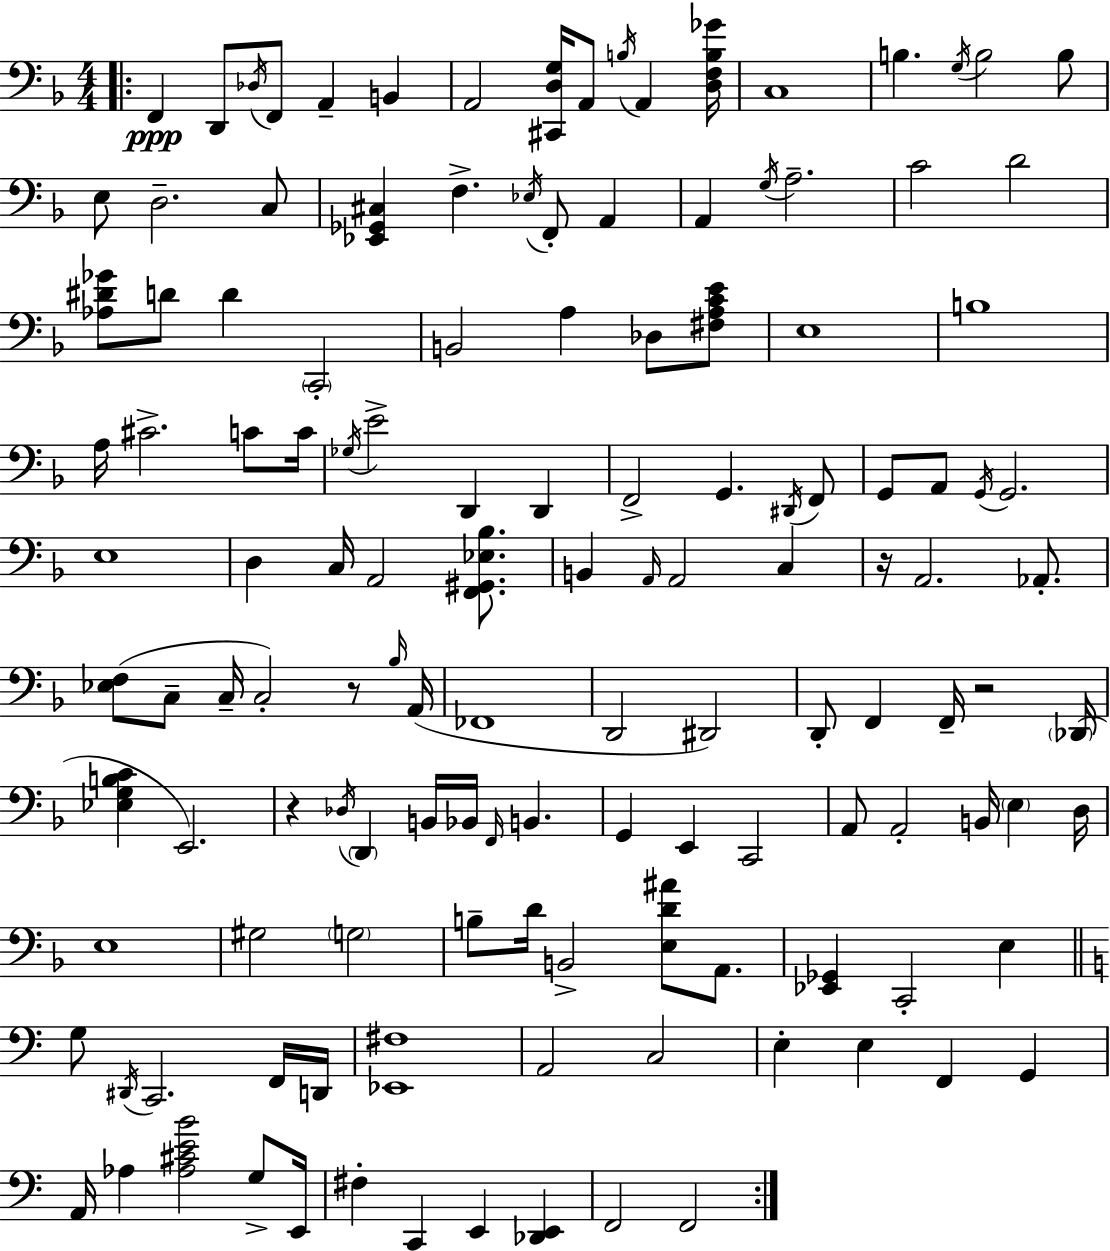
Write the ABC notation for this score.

X:1
T:
M:4/4
L:1/8
K:F clef=bass
|: !ppp!F,,2 D,, {/_D,/2} F,, !tenuto!A,,2 =B,,2 | A,,4 [^C,,D,G,]/2 A,, {/=B,/2} A,,2 [D,F,=B,_G]/2 | C,8 | =B,3 {/G,/2} =B,4 =B, |
E, !tenuto!D,6 C, | [_E,,_G,,^C,]2 !accent!F,3 {/_E,/2} .F,, A,,2 | A,,2 {/G,/2} !tenuto!A,6 | C4 D4 |
[_A,^D_G] =D =D2 .C,,4 | =B,,4 A,2 _D, [^F,A,CE] | E,8 | =B,8 |
A,/2 !accent!^C6 =C =C/2 | {/_G,/2} !accent!E4 D,,2 D,,2 | !accent!F,,4 G,,3 {/^D,,/2} F,, | G,, A,, {/G,,/2} G,,6 |
E,8 | D,2 C,/2 A,,4 [F,,^G,,_E,B,]3/2 | =B,,2 {A,,/2} A,,4 C,2 | z/2 A,,6 ._A,,3/2 |
([_E,F,] !tenuto!C, !tenuto!C,/2 .C,4) z {B,/2} (A,,/2 | _F,,8 | D,,4 ^D,,4) | .D,, F,,2 !tenuto!F,,/2 z4 (_D,,/2 |
[_E,G,=B,C]2 =E,,6) | z2 {/_D,/2} =D,,2 =B,,/2 _B,,/2 {F,,/2} =B,,3 | G,,2 E,,2 C,,4 | A,, .A,,4 =B,,/2 E,2 D,/2 |
E,8 | ^G,4 =G,4 | !tenuto!=B, D/2 !accent!=B,,4 [E,D^A] =A,,3/2 | [_E,,_G,,]2 .C,,4 =E,2 ||
K:Am clef=bass
G, {/^D,,/2} C,,6 F,,/2 =D,,/2 | [_E,,^F,]8 | A,,4 C,4 | .E,2 E,2 F,,2 G,,2 |
A,,/2 _A,2 [_A,^CEB]4 !accent!G, E,,/2 | .^F,2 C,,2 E,,2 [_D,,E,,]2 | F,,4 F,,4 :|